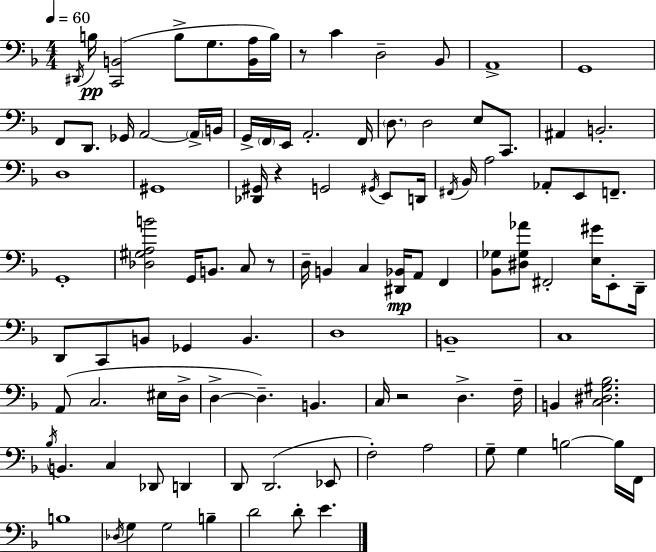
{
  \clef bass
  \numericTimeSignature
  \time 4/4
  \key f \major
  \tempo 4 = 60
  \acciaccatura { dis,16 }\pp b16 <c, b,>2( b8-> g8. <b, a>16 b16) | r8 c'4 d2-- bes,8 | a,1-> | g,1 | \break f,8 d,8. ges,16 a,2~ \parenthesize a,16-> b,16 | g,16-> \parenthesize f,16 e,16 a,2.-. f,16 | \parenthesize d8. d2 e8 c,8. | ais,4 b,2.-. | \break d1 | gis,1 | <des, gis,>16 r4 g,2 \acciaccatura { gis,16 } e,8 d,16 | \acciaccatura { fis,16 } bes,16 a2 aes,8-. e,8 f,8.-- | \break g,1-. | <des gis a b'>2 g,16 b,8. c8 r8 | d16-- b,4 c4 <dis, bes,>16\mp a,8 f,4 | <bes, ges>8 <dis ges aes'>8 fis,2-. <e gis'>16 e,8-. d,16-- | \break d,8 c,8 b,8 ges,4 b,4. | d1 | b,1-- | c1 | \break a,8( c2. eis16 d16-> | d4->~ d4.--) b,4. | c16 r2 d4.-> f16-- | b,4 <c dis gis bes>2. | \break \acciaccatura { bes16 } b,4. c4 des,8 d,4 | d,8 d,2.( ees,8 | f2-.) a2 | g8-- g4 b2~ b16 f,16 | \break b1 | \acciaccatura { des16 } g4 g2 b4-- | d'2 d'8-. e'4. | \bar "|."
}